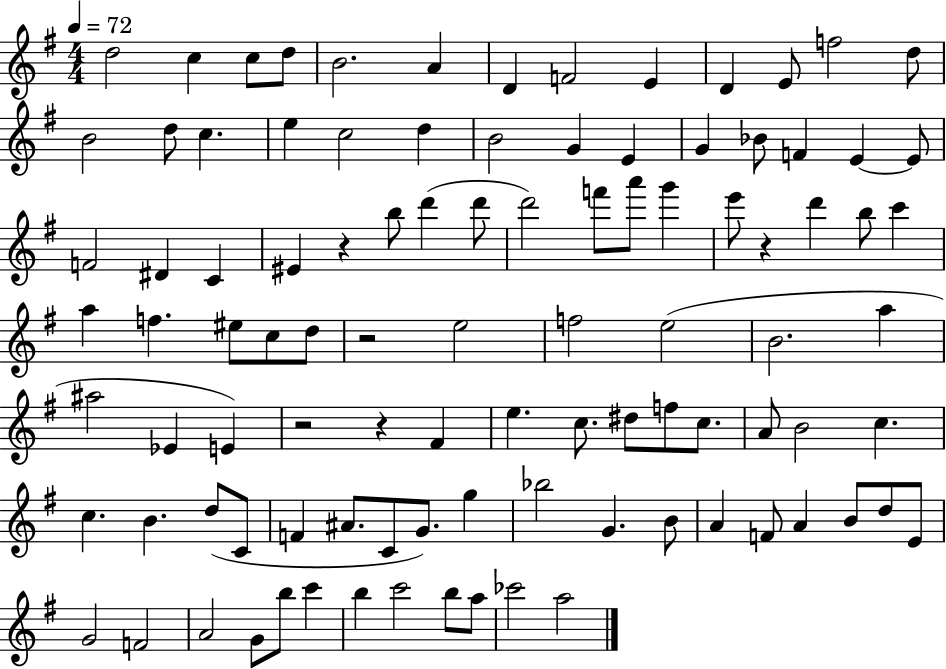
D5/h C5/q C5/e D5/e B4/h. A4/q D4/q F4/h E4/q D4/q E4/e F5/h D5/e B4/h D5/e C5/q. E5/q C5/h D5/q B4/h G4/q E4/q G4/q Bb4/e F4/q E4/q E4/e F4/h D#4/q C4/q E#4/q R/q B5/e D6/q D6/e D6/h F6/e A6/e G6/q E6/e R/q D6/q B5/e C6/q A5/q F5/q. E#5/e C5/e D5/e R/h E5/h F5/h E5/h B4/h. A5/q A#5/h Eb4/q E4/q R/h R/q F#4/q E5/q. C5/e. D#5/e F5/e C5/e. A4/e B4/h C5/q. C5/q. B4/q. D5/e C4/e F4/q A#4/e. C4/e G4/e. G5/q Bb5/h G4/q. B4/e A4/q F4/e A4/q B4/e D5/e E4/e G4/h F4/h A4/h G4/e B5/e C6/q B5/q C6/h B5/e A5/e Cb6/h A5/h